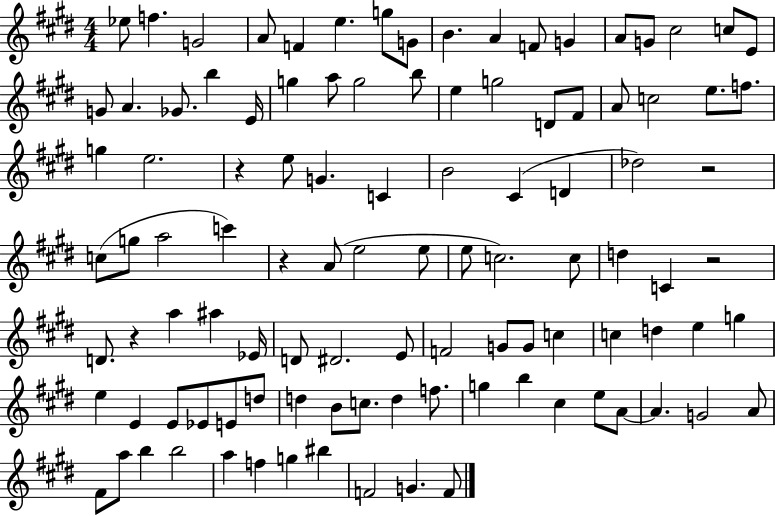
X:1
T:
M:4/4
L:1/8
K:E
_e =f3 =G4 | A =F2 e3 =g =G | B3 A2 =F =G2 | A =G c4 =c E |
=G A3 _G3/2 b2 E/2 | =g2 a =g4 b | e2 =g4 =D F | A =c4 e3/2 =f3/2 |
=g2 e6 | z2 e =G3 =C2 | B4 (C2 =D2 | _d4) z4 |
(=c =g a4 =c'2) | z2 (A e4 e | e =c6) =c | =d2 =C2 z4 |
=D3/2 z2 a2 ^a2 _E/2 | =D ^D6 E | =F4 =G =G =c2 | =c2 =d2 e2 =g2 |
e2 E2 E _E =E =d | =d2 B =c3/2 =d2 =f3/2 | =g2 b2 c2 e A- | A3 =G4 A |
F a b2 b4 | a2 =f2 =g2 ^b2 | =F4 =G3 =F |]